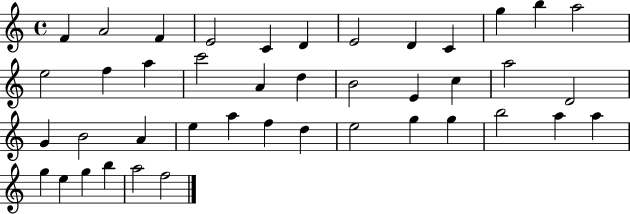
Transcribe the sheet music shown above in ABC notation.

X:1
T:
M:C
L:1/8
K:C
F2 A4 F2 | E4 C2 D2 | E4 D2 C2 | g2 b2 a4 |
e4 f2 a2 | c'4 A2 d2 | B4 E2 c2 | a4 D4 |
G2 B4 A2 | e2 a2 f2 d2 | e4 g2 g2 | b4 a2 a2 |
g2 e2 g2 b2 | a4 f4 |]